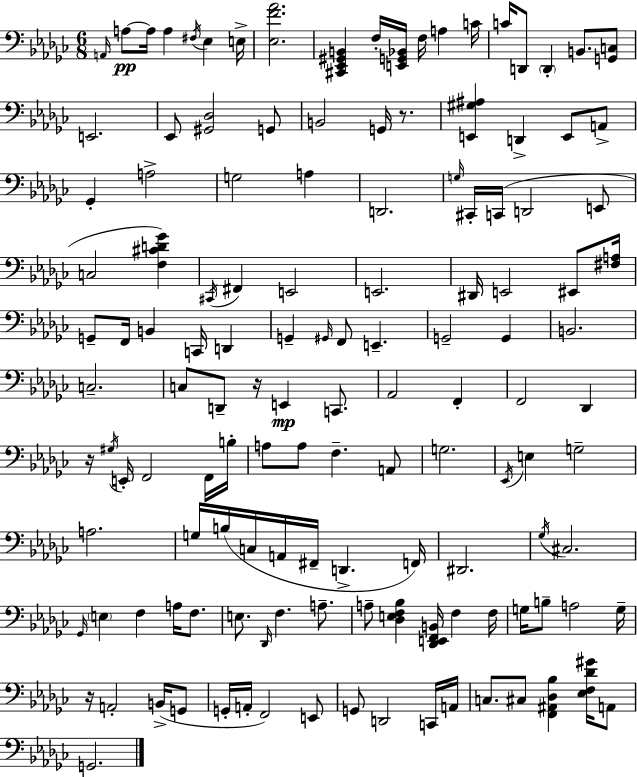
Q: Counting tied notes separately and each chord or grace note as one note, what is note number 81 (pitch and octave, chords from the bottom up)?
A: Eb2